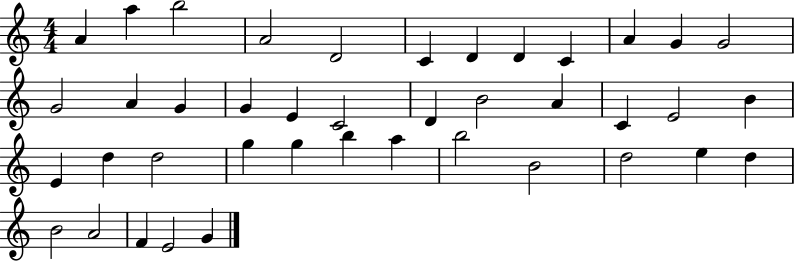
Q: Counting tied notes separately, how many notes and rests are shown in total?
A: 41